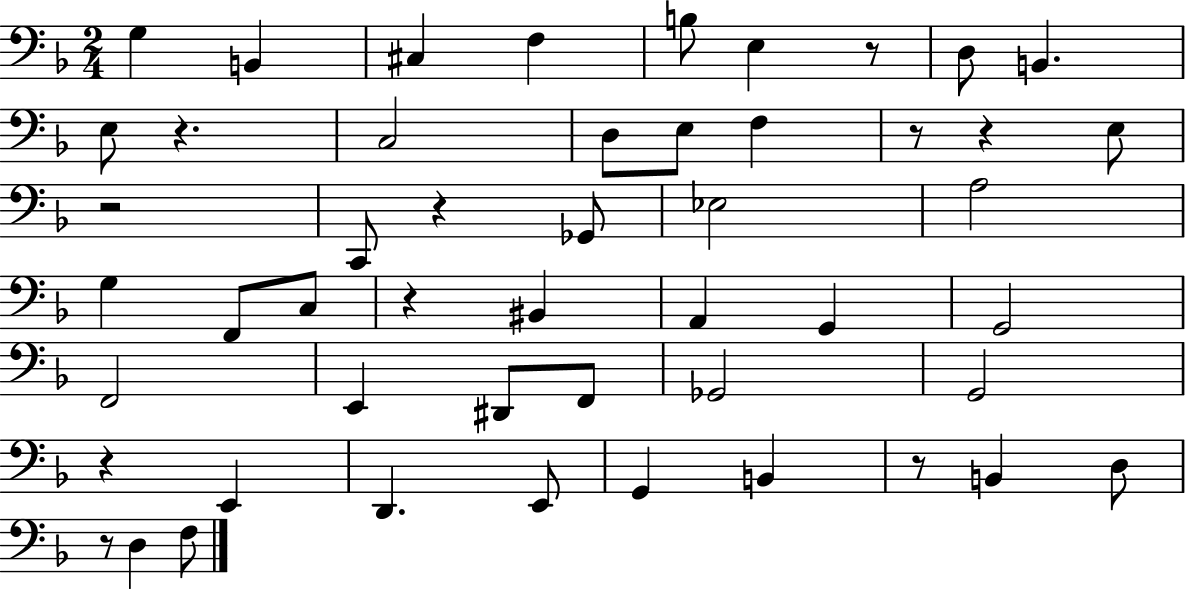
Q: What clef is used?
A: bass